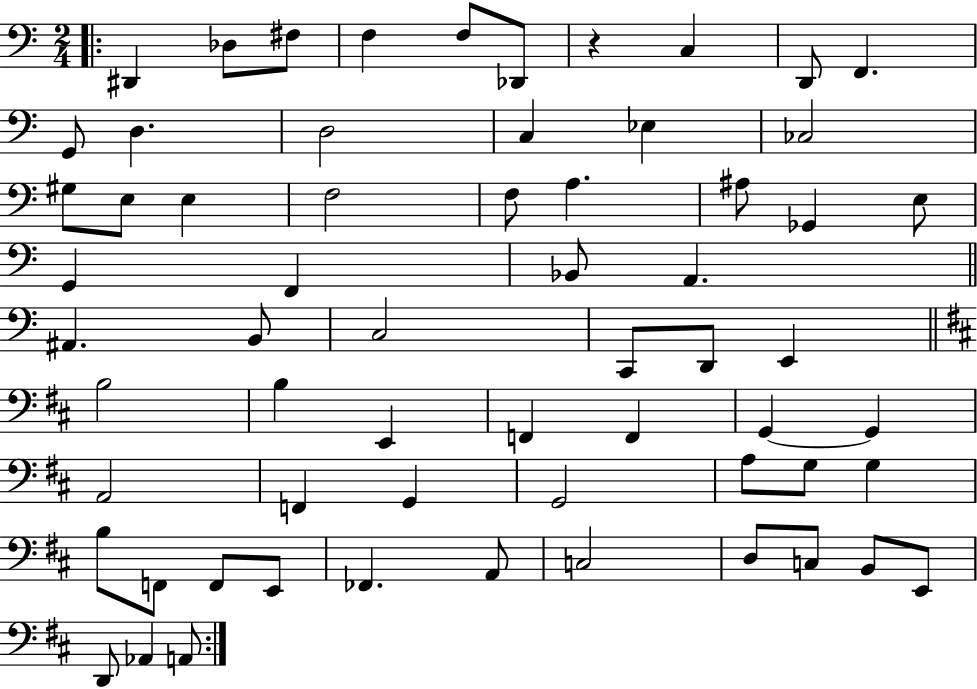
D#2/q Db3/e F#3/e F3/q F3/e Db2/e R/q C3/q D2/e F2/q. G2/e D3/q. D3/h C3/q Eb3/q Cb3/h G#3/e E3/e E3/q F3/h F3/e A3/q. A#3/e Gb2/q E3/e G2/q F2/q Bb2/e A2/q. A#2/q. B2/e C3/h C2/e D2/e E2/q B3/h B3/q E2/q F2/q F2/q G2/q G2/q A2/h F2/q G2/q G2/h A3/e G3/e G3/q B3/e F2/e F2/e E2/e Fb2/q. A2/e C3/h D3/e C3/e B2/e E2/e D2/e Ab2/q A2/e